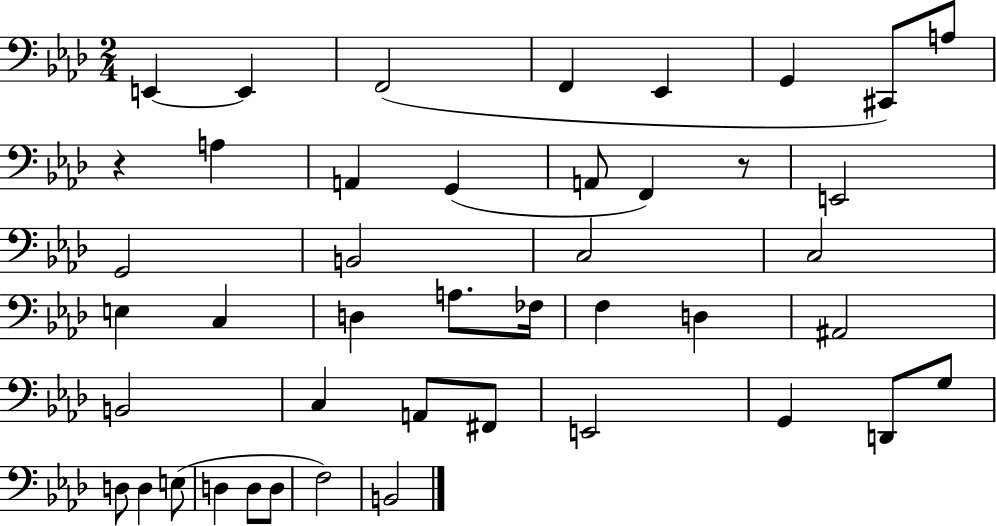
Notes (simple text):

E2/q E2/q F2/h F2/q Eb2/q G2/q C#2/e A3/e R/q A3/q A2/q G2/q A2/e F2/q R/e E2/h G2/h B2/h C3/h C3/h E3/q C3/q D3/q A3/e. Fb3/s F3/q D3/q A#2/h B2/h C3/q A2/e F#2/e E2/h G2/q D2/e G3/e D3/e D3/q E3/e D3/q D3/e D3/e F3/h B2/h